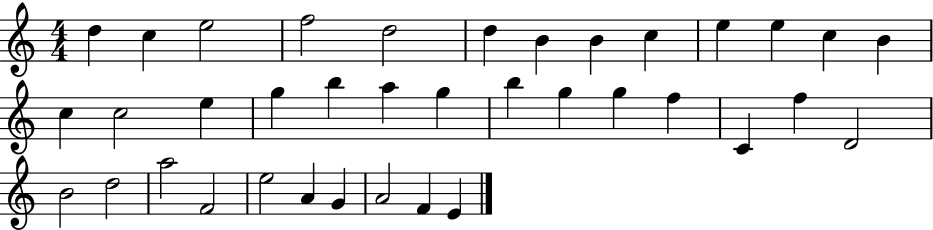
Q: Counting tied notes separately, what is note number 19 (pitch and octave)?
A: A5